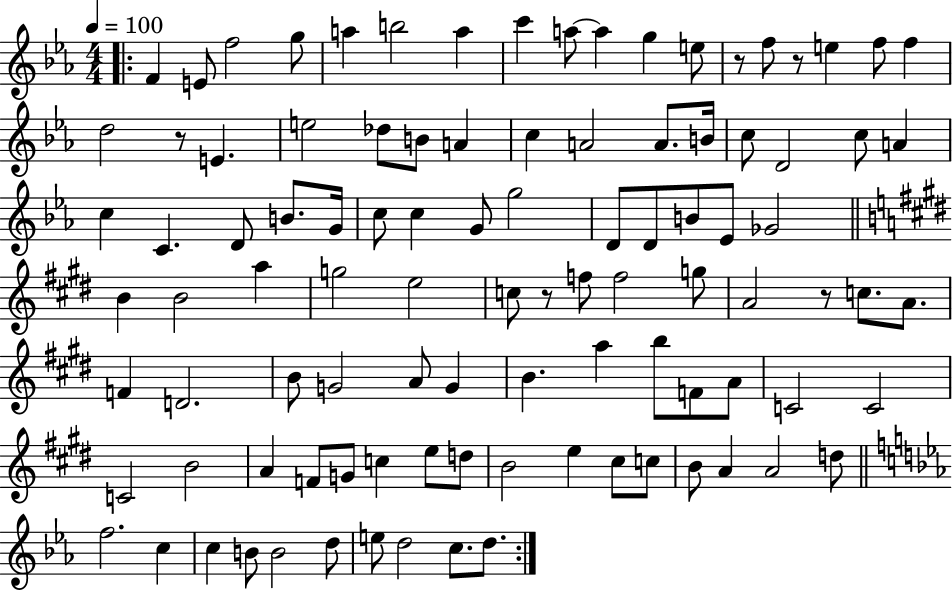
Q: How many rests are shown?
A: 5